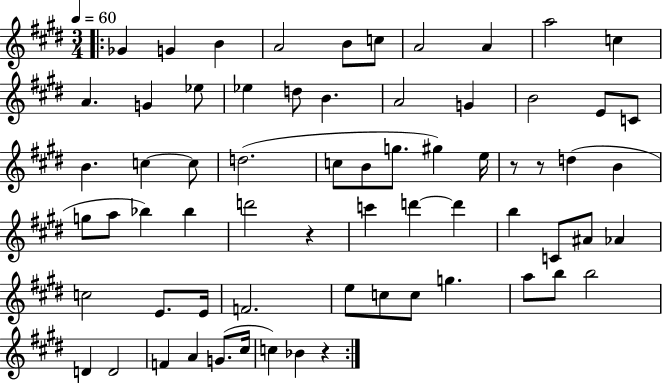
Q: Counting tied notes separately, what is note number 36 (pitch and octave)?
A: Bb5